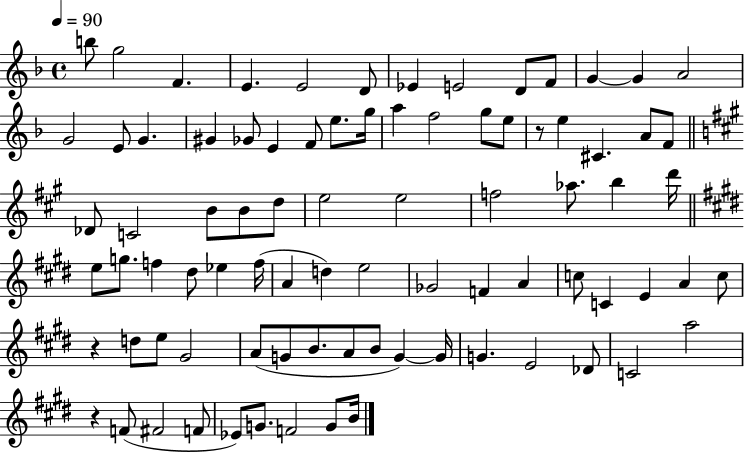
B5/e G5/h F4/q. E4/q. E4/h D4/e Eb4/q E4/h D4/e F4/e G4/q G4/q A4/h G4/h E4/e G4/q. G#4/q Gb4/e E4/q F4/e E5/e. G5/s A5/q F5/h G5/e E5/e R/e E5/q C#4/q. A4/e F4/e Db4/e C4/h B4/e B4/e D5/e E5/h E5/h F5/h Ab5/e. B5/q D6/s E5/e G5/e. F5/q D#5/e Eb5/q F5/s A4/q D5/q E5/h Gb4/h F4/q A4/q C5/e C4/q E4/q A4/q C5/e R/q D5/e E5/e G#4/h A4/e G4/e B4/e. A4/e B4/e G4/q G4/s G4/q. E4/h Db4/e C4/h A5/h R/q F4/e F#4/h F4/e Eb4/e G4/e. F4/h G4/e B4/s